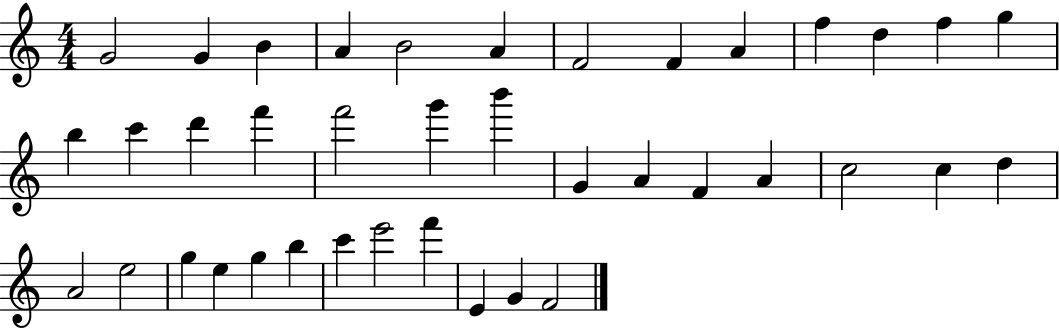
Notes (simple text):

G4/h G4/q B4/q A4/q B4/h A4/q F4/h F4/q A4/q F5/q D5/q F5/q G5/q B5/q C6/q D6/q F6/q F6/h G6/q B6/q G4/q A4/q F4/q A4/q C5/h C5/q D5/q A4/h E5/h G5/q E5/q G5/q B5/q C6/q E6/h F6/q E4/q G4/q F4/h